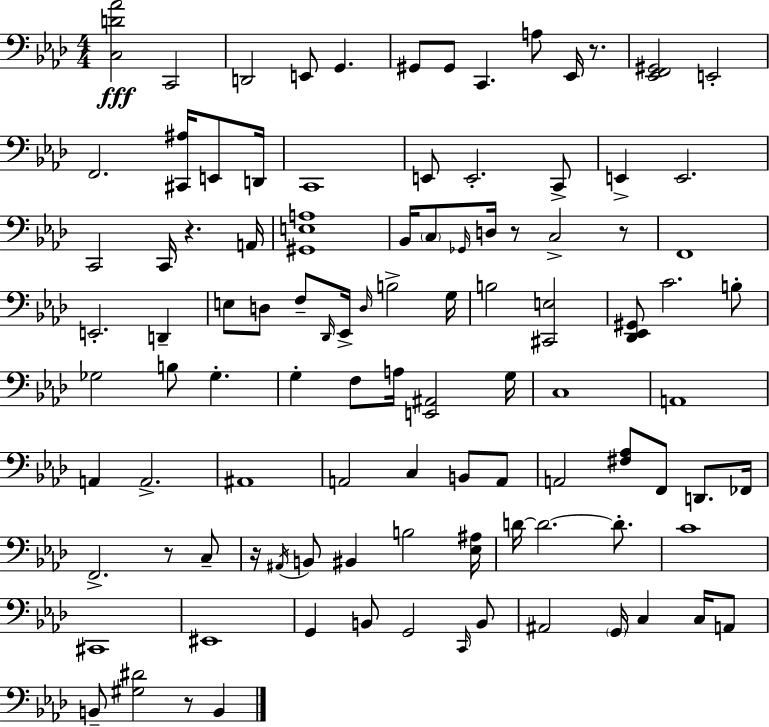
X:1
T:
M:4/4
L:1/8
K:Fm clef=bass
!fff![C,=DA]4 C,,4 | =D,,4 =E,, G,,3 | ^G,, ^G,, C,,3 =A, E,,/2 z3/2 | [E,,F,,^G,,]4 .=E,,4 |
F,,6 [^C,,^A,]/2 =E,, =D,,/2 | C,,8 | =E,, .=E,,6 !accent!C,, | !accent!=E,,2 =E,,6 |
C,,4 C,,/2 z3 =A,,/2 | [^G,,=E,=A,]8 | B,,/2 C, {_G,,/2} =D,/2 z !accent!C,4 z | F,,8 |
.=E,,6 !tenuto!=D,,2 | =E, =D, !tenuto!F, {_D,,/2} !accent!_E,,/2 {=D,/2} !accent!=B,4 G,/2 | =B,4 [^C,,=E,]4 | [D,,E,,^G,,] C6 .=B, |
_G,4 =B, ._G,3 | .G,2 F, =A,/2 [=E,,^A,,]4 G,/2 | C,8 | =A,,8 |
=A,,2 !accent!=A,,6 | ^A,,8 | =A,,4 C,2 =B,, =A,, | =A,,4 [^F,_A,] =F,, =D,,3/2 _F,,/2 |
!accent!F,,6 z !tenuto!C, | z/2 {/^A,,/2} =B,, ^B,,2 =B,4 [E,^A,]/2 | =D/2- =D6- .=D3/2 | C8 |
^C,,8 | ^E,,8 | G,,2 =B,, G,,4 {C,,/2} =B,, | ^A,,4 G,,/2 C,2 C,/2 =A,, |
!tenuto!=B,, [^G,^D]4 z =B,,2 |]